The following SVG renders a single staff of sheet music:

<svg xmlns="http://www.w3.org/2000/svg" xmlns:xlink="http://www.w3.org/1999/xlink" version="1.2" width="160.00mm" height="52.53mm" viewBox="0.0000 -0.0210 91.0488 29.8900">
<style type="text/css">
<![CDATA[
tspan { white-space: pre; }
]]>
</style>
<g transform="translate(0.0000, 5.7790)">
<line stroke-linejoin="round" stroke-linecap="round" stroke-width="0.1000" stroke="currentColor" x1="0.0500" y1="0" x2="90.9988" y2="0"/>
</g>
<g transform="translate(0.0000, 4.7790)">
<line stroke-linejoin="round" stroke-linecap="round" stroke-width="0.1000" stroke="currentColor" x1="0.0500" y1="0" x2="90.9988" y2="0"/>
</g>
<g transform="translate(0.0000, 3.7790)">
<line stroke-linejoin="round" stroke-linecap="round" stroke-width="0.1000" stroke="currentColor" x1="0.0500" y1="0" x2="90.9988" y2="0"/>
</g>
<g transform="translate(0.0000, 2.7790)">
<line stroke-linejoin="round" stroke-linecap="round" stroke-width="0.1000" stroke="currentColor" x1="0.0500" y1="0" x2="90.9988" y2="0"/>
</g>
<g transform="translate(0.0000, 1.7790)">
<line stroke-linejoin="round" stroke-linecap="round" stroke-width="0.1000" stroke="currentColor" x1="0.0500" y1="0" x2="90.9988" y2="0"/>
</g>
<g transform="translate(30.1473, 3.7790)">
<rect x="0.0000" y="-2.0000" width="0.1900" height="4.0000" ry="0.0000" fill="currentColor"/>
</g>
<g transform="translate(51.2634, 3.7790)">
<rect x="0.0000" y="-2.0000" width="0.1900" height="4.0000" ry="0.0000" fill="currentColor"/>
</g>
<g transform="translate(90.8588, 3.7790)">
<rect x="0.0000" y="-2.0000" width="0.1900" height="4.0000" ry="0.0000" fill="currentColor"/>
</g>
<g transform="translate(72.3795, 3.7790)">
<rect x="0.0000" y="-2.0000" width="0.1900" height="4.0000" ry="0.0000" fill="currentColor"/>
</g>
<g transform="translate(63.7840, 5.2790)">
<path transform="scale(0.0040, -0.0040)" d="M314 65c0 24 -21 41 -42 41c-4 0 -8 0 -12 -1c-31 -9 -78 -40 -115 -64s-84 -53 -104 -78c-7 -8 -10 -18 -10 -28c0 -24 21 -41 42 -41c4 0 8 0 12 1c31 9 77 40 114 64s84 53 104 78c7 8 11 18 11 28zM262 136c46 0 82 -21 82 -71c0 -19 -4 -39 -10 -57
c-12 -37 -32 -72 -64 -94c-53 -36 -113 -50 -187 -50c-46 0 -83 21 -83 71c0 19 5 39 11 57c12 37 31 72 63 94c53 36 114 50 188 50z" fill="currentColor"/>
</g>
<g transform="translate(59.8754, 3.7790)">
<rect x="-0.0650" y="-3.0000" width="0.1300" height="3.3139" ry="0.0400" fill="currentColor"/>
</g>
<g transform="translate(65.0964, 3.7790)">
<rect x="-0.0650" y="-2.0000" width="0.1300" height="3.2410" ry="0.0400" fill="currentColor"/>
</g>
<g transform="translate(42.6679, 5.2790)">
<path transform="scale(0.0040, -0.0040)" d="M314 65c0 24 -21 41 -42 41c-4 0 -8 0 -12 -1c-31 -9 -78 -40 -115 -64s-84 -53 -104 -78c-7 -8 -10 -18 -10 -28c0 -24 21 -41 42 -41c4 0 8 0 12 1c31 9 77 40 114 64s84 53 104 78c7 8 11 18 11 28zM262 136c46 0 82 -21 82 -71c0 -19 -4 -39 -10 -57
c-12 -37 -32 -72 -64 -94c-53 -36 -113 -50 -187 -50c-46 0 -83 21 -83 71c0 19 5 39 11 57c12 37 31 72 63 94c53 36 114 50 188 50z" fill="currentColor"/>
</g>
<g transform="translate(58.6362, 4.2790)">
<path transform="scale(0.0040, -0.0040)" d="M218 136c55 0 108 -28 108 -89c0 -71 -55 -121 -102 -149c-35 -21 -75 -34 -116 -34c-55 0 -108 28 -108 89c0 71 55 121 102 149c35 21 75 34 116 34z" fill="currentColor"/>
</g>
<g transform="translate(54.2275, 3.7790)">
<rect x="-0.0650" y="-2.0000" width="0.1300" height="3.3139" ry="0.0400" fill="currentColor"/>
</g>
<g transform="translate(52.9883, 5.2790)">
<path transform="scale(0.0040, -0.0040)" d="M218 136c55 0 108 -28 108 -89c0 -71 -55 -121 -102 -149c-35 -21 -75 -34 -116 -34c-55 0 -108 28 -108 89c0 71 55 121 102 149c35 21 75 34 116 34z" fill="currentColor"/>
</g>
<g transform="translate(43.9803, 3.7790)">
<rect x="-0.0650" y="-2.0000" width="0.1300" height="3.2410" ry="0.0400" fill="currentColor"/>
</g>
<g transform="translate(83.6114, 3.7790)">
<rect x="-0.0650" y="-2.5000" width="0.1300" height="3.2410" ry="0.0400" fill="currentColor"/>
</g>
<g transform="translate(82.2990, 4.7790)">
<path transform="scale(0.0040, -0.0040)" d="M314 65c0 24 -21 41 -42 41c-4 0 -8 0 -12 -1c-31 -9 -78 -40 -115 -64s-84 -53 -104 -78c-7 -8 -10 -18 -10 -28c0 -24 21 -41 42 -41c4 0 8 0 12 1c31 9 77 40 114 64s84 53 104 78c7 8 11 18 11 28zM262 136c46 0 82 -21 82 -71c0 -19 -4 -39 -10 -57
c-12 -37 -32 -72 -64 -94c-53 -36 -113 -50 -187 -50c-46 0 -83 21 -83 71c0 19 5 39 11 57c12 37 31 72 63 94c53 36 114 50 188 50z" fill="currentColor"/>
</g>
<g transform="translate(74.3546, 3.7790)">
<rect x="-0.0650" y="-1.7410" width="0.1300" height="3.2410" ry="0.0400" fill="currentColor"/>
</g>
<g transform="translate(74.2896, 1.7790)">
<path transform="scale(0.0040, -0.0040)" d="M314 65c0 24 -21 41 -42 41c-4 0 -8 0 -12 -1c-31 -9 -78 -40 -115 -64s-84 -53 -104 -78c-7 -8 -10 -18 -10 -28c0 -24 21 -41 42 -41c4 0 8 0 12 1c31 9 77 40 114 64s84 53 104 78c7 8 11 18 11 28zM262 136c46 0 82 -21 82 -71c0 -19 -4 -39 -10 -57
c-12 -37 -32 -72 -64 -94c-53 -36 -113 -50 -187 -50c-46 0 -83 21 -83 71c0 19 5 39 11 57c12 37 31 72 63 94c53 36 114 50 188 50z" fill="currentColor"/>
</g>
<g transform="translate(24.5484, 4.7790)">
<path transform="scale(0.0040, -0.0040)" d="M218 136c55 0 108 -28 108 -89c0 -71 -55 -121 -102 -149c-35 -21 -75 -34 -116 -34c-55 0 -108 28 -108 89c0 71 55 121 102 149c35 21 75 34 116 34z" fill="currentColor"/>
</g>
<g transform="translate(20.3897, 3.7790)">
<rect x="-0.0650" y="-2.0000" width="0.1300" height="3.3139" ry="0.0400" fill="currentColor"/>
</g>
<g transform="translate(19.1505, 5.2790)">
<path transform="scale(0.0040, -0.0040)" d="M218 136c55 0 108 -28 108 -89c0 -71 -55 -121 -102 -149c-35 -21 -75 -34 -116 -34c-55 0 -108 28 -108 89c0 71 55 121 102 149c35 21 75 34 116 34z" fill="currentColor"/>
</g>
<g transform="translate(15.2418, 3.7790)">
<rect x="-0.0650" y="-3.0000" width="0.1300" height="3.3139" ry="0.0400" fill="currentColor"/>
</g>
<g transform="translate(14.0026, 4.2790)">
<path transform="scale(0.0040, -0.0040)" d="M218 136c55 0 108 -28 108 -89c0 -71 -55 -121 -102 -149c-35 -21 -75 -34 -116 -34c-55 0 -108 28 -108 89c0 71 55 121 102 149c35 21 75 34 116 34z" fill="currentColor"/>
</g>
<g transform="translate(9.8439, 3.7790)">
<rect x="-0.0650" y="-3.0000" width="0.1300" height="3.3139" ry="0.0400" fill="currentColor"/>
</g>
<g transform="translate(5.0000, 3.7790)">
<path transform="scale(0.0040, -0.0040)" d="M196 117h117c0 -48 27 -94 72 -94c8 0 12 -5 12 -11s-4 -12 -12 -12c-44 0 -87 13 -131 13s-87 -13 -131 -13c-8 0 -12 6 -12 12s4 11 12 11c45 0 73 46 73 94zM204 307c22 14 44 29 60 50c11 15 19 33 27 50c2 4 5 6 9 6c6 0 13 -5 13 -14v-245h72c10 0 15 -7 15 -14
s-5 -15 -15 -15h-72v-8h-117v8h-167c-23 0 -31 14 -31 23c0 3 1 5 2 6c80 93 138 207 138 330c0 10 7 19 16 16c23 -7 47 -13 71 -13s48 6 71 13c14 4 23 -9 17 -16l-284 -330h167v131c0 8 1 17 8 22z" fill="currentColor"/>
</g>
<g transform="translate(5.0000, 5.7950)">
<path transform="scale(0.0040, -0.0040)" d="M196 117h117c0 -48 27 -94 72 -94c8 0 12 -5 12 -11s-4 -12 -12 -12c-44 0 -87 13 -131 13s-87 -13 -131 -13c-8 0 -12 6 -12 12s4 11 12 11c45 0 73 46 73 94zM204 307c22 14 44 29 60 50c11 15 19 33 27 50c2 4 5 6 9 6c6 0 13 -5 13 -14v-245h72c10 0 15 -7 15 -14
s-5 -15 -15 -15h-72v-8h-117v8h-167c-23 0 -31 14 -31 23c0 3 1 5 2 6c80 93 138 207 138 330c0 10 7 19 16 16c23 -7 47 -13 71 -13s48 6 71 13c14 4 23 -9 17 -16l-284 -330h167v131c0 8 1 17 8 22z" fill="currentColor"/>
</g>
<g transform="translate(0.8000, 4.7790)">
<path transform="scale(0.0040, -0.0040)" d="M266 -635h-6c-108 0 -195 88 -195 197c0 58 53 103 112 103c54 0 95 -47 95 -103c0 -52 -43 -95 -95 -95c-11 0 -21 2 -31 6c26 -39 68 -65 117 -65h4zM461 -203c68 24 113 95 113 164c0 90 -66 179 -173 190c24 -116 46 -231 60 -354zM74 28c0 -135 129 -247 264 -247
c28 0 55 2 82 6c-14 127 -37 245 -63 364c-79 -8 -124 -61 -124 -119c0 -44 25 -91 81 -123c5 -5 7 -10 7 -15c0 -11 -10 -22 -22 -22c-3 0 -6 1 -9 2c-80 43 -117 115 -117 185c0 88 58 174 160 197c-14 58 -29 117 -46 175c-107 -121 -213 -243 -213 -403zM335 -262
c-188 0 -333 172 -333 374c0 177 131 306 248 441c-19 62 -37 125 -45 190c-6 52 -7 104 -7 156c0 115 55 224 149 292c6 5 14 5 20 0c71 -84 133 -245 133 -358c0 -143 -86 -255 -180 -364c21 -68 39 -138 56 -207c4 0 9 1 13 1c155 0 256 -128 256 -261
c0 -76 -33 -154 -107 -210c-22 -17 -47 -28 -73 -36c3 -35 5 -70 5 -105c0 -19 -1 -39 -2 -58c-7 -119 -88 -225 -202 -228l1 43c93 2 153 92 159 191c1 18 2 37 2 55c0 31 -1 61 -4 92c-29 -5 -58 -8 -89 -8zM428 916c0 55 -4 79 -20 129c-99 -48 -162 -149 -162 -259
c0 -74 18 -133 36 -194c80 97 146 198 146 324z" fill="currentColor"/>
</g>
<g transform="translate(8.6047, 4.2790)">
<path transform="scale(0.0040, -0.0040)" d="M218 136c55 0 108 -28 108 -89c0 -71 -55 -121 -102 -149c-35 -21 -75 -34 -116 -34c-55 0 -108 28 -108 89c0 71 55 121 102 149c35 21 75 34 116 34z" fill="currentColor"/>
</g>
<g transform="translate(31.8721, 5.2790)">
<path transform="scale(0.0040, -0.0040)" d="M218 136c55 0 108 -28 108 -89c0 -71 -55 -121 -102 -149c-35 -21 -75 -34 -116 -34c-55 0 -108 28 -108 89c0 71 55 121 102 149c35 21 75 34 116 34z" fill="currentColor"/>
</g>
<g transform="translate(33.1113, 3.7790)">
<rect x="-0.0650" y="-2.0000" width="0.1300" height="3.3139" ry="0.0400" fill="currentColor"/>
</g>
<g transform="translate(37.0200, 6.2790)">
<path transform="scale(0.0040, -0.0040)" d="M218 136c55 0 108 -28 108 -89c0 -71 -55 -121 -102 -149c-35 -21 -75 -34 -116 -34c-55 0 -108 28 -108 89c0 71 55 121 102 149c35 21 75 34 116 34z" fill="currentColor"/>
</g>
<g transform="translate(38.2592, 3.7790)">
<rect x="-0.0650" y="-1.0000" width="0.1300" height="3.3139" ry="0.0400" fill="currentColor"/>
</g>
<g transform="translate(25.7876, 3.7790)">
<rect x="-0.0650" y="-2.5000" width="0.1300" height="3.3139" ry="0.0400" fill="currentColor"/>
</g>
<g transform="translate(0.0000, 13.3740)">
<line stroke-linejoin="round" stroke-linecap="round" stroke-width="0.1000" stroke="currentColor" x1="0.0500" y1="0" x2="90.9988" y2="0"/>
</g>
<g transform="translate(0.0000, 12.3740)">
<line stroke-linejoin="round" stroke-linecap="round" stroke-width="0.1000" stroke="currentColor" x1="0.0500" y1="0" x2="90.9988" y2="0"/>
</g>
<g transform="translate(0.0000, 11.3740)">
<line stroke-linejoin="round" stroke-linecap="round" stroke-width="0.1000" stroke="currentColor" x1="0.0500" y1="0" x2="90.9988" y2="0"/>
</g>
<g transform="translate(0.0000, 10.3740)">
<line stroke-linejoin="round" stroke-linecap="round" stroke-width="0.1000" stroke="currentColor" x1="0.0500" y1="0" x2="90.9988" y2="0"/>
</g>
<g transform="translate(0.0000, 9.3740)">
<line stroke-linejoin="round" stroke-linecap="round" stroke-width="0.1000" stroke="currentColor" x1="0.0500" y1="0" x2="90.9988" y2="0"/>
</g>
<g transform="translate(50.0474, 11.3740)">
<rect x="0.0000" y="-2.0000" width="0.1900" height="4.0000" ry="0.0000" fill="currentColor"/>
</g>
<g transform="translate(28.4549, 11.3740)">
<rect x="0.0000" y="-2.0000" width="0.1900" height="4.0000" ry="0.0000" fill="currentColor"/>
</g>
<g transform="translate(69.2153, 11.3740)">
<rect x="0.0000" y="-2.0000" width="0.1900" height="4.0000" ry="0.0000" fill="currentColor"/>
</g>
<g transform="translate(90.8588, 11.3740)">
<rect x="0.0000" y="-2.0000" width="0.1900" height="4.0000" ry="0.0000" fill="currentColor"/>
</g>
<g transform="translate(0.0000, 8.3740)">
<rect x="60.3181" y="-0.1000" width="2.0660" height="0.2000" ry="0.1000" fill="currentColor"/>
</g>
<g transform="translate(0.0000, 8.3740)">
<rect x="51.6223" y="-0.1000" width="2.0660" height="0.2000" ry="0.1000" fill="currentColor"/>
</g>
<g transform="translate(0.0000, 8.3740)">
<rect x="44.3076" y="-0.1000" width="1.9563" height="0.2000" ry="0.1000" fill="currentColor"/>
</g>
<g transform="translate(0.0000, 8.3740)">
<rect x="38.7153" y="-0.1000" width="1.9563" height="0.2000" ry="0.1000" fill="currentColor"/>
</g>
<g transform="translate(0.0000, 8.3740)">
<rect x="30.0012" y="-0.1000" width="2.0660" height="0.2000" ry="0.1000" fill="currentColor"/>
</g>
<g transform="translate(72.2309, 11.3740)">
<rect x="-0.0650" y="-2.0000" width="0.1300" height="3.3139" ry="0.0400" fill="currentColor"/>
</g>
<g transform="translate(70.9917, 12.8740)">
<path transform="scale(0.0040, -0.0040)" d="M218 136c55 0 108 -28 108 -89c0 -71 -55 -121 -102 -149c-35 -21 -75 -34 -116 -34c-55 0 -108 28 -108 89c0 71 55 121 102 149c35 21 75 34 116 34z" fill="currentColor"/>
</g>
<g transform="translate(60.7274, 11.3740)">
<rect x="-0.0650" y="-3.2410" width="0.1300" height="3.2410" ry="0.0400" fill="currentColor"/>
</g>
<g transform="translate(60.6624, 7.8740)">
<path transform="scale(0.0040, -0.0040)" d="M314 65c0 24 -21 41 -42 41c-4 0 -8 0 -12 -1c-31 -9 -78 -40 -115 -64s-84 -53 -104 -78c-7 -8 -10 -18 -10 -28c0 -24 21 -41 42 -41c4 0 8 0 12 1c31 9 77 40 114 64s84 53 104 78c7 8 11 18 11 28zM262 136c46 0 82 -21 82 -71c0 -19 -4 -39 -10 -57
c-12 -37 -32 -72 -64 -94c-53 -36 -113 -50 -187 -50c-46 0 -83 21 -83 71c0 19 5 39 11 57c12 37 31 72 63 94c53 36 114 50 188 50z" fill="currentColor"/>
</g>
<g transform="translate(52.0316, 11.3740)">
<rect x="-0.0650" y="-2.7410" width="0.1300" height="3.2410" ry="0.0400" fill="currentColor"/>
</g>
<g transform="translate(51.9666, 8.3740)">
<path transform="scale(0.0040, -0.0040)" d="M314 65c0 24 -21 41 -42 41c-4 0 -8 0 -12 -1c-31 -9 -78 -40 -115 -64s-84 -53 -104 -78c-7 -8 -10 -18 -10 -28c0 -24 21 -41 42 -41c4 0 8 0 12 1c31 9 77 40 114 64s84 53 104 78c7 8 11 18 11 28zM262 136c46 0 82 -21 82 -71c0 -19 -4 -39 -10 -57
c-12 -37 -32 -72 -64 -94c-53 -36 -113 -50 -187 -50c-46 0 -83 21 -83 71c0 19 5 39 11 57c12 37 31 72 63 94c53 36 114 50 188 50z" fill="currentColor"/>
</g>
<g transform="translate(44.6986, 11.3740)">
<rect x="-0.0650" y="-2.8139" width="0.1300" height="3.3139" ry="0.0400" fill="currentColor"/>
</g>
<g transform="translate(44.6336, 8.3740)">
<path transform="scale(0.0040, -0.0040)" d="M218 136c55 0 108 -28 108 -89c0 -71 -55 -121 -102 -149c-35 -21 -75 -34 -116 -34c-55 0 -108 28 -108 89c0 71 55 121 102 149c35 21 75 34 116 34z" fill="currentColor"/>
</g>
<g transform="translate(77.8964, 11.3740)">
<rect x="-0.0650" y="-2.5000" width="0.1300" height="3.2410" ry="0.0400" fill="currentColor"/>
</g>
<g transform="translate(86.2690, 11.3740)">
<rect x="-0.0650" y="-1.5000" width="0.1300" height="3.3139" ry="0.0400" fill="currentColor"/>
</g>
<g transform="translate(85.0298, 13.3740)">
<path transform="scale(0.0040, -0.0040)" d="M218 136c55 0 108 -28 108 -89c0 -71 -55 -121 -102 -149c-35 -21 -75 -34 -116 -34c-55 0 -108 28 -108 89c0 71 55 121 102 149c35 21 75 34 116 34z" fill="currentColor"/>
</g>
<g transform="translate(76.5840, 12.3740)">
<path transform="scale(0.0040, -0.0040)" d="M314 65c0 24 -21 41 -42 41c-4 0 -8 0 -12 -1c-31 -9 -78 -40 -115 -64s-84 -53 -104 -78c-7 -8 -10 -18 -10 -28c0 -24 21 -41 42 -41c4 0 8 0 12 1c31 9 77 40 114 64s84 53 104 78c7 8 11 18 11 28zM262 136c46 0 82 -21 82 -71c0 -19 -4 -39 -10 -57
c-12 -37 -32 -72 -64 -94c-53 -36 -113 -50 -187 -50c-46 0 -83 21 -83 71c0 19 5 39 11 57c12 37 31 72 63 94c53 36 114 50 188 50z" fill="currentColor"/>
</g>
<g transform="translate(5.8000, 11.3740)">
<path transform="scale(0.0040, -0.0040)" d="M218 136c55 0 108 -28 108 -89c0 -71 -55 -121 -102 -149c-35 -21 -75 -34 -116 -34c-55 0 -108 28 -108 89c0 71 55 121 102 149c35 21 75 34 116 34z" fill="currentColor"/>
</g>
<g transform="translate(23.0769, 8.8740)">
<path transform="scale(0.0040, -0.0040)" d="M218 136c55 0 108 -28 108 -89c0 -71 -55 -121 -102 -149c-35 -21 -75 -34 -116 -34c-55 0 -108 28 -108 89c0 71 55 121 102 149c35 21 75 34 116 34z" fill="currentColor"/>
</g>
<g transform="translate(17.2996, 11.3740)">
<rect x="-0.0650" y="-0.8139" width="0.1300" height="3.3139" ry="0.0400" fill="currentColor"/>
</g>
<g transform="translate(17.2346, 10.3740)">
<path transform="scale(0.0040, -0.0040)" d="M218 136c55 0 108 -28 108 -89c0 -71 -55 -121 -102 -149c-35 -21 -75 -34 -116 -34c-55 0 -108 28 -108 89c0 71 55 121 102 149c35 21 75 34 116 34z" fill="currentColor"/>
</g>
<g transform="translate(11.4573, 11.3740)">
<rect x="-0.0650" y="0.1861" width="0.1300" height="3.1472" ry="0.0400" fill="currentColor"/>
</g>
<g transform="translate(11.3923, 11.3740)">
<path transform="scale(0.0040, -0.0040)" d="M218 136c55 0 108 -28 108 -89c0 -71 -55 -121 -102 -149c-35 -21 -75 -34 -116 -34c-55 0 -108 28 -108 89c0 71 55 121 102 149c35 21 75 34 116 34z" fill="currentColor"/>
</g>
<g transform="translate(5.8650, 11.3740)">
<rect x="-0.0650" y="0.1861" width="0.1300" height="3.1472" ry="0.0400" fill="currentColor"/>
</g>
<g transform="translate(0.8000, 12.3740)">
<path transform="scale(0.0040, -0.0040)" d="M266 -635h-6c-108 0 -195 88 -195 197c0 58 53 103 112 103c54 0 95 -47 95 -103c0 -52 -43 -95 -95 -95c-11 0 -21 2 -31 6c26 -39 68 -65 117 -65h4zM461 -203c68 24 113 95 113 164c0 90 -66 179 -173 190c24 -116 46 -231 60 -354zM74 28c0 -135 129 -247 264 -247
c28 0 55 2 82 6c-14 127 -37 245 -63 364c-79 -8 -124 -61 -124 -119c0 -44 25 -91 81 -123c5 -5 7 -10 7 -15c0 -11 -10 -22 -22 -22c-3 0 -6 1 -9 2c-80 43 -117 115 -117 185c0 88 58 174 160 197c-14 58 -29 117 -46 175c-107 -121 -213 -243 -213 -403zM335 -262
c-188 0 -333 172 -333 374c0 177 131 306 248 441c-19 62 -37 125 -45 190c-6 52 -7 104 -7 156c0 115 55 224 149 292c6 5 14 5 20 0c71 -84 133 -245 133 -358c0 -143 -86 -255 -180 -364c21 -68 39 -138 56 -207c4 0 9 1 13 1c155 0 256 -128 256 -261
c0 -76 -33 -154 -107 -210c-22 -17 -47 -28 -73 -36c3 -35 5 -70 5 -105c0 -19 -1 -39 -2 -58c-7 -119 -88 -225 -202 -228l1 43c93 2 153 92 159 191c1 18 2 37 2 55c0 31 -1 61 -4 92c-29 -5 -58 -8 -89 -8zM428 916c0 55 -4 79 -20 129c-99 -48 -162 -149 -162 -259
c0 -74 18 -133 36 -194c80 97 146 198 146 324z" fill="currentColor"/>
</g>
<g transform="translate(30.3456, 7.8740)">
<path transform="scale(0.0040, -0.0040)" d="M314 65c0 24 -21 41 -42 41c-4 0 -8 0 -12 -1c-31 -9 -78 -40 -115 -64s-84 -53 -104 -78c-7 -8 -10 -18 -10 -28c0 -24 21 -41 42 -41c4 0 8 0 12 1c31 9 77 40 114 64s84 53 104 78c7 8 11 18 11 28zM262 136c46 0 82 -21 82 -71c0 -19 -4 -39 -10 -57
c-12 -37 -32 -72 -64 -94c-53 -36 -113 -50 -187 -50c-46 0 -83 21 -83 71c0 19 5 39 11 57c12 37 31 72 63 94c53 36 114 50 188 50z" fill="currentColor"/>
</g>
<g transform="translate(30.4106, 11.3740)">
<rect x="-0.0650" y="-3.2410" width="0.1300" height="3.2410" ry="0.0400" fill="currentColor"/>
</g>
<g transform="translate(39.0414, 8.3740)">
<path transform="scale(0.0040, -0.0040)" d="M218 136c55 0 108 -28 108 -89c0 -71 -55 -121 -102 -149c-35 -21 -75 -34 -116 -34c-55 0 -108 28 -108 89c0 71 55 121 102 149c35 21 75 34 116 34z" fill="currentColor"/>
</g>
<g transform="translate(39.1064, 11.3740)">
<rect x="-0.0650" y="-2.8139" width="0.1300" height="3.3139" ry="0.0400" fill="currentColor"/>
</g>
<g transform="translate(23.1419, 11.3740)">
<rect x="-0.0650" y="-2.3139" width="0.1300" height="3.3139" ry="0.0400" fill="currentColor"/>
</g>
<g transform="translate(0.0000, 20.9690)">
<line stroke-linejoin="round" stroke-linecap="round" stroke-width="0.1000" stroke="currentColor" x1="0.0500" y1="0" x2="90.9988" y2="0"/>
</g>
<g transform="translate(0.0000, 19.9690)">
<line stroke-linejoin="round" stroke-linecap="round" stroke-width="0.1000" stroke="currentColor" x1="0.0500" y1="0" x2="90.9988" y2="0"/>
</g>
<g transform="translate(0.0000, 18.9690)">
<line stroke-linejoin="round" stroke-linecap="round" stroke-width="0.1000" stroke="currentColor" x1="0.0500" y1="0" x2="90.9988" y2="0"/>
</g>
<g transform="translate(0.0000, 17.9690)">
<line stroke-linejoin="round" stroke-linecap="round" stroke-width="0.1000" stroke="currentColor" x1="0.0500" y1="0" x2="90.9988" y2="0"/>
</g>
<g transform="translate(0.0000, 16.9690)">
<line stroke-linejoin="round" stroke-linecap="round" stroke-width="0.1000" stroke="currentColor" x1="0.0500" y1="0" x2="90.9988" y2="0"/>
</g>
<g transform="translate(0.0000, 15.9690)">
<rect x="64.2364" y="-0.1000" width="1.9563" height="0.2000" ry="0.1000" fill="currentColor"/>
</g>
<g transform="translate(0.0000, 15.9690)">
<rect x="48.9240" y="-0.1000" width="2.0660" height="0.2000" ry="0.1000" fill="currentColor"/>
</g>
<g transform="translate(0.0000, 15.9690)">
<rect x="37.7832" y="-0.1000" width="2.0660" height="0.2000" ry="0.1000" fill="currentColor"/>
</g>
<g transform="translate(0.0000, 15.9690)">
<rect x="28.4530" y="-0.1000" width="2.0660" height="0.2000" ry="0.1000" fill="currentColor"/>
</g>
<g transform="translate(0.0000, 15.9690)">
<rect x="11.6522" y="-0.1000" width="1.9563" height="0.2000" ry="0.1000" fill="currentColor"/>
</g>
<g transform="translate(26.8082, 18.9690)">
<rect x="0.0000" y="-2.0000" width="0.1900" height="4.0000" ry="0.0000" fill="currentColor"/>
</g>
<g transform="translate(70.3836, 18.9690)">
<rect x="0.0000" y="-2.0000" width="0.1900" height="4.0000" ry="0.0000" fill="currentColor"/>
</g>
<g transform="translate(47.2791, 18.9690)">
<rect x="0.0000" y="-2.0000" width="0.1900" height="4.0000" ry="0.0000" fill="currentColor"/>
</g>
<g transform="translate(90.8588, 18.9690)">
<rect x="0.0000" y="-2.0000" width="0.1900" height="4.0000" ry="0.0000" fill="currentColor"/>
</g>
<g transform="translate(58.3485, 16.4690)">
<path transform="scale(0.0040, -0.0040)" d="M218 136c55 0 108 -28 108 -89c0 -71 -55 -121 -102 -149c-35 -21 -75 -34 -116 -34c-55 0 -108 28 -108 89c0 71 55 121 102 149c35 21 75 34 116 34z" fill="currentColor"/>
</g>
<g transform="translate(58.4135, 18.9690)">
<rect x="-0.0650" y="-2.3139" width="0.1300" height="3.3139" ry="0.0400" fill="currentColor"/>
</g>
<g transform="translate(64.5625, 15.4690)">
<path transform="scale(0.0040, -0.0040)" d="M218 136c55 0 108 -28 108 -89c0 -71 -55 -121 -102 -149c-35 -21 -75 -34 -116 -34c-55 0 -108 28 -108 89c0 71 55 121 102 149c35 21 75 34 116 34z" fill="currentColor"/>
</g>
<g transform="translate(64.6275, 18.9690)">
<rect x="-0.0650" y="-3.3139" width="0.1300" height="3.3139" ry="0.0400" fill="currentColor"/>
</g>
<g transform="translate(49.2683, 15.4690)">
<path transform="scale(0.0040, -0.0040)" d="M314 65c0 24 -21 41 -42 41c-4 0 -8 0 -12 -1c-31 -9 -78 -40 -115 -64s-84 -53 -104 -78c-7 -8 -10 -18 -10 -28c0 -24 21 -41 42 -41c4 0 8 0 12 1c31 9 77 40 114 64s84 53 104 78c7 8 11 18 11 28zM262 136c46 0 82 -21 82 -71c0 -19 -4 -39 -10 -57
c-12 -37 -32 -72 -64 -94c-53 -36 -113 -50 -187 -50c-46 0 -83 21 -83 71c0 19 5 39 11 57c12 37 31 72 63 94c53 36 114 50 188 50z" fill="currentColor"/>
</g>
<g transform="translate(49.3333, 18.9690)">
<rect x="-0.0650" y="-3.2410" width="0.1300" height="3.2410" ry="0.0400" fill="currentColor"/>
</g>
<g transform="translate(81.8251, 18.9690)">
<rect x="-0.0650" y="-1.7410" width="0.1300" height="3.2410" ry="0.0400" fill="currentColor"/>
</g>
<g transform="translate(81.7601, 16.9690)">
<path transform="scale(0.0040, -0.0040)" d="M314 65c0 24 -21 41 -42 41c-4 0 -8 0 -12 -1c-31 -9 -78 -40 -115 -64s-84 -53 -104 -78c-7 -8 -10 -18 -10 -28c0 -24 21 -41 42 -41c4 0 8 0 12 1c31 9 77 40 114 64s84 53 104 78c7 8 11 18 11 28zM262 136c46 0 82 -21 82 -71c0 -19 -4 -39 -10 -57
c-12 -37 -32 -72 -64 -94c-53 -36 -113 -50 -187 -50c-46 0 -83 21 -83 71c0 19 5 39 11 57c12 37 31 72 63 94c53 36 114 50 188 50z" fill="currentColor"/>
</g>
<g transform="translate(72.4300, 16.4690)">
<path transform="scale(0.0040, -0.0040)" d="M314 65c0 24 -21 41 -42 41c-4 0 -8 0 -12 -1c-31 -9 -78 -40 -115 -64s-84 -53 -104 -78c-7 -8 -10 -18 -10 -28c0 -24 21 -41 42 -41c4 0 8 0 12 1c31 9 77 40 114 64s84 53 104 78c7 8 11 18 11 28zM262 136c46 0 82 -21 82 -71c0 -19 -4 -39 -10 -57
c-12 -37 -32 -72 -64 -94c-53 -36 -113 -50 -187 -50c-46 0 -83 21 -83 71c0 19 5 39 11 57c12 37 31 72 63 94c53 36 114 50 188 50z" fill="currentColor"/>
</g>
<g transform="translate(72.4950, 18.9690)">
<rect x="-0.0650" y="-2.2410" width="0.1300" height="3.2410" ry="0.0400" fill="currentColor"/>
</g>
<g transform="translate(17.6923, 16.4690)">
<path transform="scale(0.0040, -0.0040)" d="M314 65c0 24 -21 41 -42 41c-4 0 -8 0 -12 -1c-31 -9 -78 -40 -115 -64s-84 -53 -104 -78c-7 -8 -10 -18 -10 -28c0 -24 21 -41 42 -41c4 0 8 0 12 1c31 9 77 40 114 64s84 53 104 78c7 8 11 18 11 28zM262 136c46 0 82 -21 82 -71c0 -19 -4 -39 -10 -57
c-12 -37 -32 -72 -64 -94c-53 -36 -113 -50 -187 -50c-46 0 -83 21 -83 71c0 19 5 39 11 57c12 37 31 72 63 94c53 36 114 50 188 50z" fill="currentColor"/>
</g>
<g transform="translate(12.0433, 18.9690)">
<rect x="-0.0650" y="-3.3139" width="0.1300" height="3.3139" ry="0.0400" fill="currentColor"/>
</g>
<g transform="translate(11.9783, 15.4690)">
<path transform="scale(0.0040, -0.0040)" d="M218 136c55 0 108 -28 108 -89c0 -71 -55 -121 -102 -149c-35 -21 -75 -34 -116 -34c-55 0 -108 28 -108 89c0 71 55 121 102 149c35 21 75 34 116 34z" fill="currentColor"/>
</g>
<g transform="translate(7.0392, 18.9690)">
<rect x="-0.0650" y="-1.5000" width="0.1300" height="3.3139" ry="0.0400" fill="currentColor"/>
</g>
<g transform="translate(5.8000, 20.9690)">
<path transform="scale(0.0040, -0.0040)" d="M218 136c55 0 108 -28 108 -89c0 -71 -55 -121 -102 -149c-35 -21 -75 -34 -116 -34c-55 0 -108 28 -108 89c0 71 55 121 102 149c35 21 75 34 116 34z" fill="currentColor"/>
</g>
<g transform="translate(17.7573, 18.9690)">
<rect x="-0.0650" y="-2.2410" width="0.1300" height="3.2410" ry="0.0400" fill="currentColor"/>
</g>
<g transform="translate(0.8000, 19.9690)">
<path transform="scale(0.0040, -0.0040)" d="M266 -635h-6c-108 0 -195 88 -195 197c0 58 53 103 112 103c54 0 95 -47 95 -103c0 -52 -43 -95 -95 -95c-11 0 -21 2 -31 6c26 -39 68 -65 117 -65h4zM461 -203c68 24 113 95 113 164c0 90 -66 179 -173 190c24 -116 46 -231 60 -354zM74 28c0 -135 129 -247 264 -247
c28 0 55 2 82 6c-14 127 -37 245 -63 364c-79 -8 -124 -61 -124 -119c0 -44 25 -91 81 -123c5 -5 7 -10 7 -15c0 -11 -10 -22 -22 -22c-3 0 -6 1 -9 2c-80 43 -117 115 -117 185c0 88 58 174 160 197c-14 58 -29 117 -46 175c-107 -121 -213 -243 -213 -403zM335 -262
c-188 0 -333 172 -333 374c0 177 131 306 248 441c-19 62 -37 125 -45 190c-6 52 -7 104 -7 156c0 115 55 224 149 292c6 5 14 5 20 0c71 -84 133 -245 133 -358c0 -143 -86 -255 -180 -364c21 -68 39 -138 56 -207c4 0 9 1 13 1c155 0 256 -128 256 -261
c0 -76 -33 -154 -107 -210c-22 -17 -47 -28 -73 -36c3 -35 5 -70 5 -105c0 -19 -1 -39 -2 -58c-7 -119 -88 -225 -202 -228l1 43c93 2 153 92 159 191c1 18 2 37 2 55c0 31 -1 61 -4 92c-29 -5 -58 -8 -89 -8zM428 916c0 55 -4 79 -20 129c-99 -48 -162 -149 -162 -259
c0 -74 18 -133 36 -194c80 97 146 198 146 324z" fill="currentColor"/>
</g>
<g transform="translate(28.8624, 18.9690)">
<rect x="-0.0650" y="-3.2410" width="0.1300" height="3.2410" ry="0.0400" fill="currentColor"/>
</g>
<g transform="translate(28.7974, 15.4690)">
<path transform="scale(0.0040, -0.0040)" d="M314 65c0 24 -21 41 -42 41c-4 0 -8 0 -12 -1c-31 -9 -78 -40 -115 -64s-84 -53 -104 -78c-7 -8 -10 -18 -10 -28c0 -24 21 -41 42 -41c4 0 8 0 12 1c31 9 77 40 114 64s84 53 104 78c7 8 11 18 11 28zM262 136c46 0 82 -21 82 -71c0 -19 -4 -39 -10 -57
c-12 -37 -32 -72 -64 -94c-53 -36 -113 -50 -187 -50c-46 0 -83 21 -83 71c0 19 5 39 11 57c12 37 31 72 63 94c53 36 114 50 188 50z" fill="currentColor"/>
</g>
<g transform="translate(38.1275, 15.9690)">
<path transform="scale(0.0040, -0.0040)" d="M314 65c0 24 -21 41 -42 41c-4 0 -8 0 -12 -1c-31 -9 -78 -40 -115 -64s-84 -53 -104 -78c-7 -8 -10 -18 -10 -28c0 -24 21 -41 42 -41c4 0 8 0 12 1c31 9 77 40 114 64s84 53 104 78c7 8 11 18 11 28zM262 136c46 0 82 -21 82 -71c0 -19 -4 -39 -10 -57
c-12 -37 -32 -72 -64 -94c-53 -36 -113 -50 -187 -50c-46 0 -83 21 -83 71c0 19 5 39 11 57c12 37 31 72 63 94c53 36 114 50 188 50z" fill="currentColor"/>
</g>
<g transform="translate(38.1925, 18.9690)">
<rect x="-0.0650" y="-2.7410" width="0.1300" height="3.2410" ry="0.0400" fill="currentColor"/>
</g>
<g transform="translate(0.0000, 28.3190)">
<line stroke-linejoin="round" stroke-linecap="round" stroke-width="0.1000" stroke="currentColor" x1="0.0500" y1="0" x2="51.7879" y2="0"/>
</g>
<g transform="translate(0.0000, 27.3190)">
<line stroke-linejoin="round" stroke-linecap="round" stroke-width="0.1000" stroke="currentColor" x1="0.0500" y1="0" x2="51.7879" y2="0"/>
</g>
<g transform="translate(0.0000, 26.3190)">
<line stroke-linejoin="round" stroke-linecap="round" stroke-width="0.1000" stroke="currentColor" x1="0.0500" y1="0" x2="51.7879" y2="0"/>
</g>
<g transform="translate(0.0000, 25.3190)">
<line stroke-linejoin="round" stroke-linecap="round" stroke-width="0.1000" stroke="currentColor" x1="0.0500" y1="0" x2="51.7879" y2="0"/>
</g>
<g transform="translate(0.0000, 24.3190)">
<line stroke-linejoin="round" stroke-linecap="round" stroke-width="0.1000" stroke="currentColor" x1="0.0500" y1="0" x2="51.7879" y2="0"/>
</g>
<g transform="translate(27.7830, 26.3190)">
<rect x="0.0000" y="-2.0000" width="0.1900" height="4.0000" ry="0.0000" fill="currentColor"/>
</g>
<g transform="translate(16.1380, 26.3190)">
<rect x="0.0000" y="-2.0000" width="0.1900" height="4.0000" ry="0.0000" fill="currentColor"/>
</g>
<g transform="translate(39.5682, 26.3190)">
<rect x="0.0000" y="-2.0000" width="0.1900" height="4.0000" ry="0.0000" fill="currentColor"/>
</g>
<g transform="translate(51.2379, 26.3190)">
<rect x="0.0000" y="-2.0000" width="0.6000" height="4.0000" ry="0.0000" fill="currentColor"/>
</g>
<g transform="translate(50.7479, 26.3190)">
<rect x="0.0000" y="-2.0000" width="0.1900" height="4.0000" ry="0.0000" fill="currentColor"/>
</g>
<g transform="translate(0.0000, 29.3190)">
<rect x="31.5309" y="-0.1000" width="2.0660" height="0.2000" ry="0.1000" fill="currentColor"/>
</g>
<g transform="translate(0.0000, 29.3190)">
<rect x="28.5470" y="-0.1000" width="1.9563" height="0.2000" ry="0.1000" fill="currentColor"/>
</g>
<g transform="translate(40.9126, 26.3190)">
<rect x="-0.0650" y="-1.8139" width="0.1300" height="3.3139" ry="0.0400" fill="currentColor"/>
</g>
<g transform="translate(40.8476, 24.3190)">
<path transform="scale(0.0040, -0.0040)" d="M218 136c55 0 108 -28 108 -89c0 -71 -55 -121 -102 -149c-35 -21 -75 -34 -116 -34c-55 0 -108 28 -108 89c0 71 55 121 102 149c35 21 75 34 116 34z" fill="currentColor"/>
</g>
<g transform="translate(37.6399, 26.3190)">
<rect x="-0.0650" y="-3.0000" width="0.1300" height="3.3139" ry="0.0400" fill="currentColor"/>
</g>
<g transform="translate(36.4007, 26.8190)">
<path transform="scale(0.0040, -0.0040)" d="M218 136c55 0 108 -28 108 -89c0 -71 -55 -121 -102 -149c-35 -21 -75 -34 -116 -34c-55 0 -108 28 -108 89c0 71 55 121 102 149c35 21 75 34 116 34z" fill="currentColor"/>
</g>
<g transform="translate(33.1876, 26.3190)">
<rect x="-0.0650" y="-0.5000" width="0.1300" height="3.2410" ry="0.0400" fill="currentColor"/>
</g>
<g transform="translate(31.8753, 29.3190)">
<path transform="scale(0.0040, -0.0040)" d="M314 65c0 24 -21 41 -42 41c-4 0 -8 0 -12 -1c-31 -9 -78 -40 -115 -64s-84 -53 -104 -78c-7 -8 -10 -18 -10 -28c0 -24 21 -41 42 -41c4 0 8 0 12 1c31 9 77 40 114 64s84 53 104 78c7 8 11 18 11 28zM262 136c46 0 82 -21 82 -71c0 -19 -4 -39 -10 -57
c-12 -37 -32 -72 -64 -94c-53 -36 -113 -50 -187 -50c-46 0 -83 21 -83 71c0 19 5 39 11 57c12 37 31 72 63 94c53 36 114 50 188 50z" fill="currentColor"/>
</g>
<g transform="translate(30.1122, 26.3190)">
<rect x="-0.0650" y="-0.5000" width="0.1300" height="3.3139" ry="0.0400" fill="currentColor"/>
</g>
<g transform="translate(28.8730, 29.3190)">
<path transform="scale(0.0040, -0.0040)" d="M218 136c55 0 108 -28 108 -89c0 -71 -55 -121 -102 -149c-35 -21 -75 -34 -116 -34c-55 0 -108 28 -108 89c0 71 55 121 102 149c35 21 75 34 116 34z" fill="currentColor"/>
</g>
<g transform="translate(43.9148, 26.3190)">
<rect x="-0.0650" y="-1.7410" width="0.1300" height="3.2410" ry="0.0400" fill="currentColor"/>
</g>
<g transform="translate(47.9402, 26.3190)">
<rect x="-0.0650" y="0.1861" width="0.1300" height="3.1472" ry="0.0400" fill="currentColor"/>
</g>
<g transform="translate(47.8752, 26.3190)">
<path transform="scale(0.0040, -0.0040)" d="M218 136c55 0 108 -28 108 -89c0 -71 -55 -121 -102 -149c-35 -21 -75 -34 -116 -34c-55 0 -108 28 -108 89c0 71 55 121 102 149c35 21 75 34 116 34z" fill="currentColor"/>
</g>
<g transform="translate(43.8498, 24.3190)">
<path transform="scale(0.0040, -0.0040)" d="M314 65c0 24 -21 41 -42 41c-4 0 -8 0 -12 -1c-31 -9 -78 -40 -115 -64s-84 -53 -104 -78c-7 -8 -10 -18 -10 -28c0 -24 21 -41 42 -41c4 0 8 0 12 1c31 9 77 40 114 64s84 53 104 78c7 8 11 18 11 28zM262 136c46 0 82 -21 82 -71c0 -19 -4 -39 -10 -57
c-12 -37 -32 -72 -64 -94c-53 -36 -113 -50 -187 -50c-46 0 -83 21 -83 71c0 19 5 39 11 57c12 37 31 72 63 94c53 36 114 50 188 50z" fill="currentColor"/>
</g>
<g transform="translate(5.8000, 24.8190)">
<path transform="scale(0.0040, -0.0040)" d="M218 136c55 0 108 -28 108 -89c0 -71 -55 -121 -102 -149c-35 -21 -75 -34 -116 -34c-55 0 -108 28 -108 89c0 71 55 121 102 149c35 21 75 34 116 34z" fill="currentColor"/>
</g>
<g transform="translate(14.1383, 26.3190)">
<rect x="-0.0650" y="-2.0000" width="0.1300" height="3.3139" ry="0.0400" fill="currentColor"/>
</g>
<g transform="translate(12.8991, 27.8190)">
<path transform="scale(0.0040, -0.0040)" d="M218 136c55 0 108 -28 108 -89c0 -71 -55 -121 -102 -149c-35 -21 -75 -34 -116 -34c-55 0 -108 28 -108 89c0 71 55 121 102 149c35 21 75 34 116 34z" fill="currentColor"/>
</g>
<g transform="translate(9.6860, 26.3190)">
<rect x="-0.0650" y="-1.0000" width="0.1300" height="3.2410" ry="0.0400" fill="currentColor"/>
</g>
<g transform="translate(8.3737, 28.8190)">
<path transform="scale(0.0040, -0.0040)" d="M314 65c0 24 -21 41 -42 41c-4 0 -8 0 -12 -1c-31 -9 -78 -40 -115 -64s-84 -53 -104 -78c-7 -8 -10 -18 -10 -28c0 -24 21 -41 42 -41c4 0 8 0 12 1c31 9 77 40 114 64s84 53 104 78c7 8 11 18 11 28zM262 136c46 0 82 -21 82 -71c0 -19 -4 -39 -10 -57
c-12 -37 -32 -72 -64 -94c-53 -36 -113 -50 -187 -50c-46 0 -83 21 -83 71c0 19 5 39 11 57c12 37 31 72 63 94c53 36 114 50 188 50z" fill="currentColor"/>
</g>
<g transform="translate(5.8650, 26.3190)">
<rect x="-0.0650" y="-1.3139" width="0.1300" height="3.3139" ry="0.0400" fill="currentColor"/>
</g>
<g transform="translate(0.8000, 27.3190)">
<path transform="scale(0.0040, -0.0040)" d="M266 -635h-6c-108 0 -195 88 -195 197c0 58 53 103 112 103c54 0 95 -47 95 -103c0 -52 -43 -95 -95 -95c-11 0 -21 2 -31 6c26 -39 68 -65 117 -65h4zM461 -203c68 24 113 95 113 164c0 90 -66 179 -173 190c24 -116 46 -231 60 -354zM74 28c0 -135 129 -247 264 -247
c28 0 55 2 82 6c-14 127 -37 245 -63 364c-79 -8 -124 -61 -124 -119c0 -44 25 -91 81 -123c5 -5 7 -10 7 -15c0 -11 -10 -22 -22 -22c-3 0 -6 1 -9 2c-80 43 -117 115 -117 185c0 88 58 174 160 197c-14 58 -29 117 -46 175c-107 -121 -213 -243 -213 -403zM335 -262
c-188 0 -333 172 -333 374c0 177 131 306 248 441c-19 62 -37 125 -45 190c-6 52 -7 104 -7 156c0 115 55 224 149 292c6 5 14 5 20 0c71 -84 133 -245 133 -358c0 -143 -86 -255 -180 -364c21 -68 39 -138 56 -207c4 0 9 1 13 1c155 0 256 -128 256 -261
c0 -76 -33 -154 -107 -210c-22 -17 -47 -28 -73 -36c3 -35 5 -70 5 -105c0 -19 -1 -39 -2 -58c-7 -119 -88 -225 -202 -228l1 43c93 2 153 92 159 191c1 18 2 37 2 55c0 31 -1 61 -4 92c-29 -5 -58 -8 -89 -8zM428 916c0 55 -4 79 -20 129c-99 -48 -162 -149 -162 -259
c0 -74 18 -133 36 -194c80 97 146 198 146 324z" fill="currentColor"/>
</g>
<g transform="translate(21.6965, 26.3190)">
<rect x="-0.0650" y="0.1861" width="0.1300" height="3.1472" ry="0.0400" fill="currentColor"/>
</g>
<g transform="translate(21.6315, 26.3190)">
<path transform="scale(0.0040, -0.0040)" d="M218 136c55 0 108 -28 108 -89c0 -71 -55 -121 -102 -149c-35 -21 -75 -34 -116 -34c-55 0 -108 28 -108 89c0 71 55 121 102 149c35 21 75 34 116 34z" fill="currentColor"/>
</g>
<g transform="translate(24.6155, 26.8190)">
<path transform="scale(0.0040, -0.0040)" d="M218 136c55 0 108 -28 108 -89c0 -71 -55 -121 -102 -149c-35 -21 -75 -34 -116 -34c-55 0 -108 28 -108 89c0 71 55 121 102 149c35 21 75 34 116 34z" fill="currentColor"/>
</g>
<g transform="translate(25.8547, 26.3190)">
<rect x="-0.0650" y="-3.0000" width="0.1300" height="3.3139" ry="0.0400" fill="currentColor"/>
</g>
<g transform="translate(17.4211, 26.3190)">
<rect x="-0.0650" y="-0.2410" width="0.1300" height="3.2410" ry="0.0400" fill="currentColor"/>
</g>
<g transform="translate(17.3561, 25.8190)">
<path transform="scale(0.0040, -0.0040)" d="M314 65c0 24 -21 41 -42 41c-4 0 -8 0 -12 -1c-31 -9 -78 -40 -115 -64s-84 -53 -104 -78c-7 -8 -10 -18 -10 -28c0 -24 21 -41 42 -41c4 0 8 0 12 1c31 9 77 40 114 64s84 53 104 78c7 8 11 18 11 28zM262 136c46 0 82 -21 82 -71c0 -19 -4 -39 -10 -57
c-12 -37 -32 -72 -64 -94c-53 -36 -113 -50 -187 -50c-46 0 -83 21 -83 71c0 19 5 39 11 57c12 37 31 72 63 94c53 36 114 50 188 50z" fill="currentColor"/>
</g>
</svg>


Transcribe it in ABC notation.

X:1
T:
M:4/4
L:1/8
K:C
A2 A2 F2 G2 | F2 D2 F4 | F2 A2 F4 | f4 G4 |
B2 B2 d2 g2 | b4 a2 a2 | a4 b4 | F2 G4 E2 |
E2 b2 g4 | b4 a4 | b4 g2 b2 | g4 f4 |
e2 D4 F2 | c4 B2 A2 | C2 C4 A2 | f2 f4 B2 |]